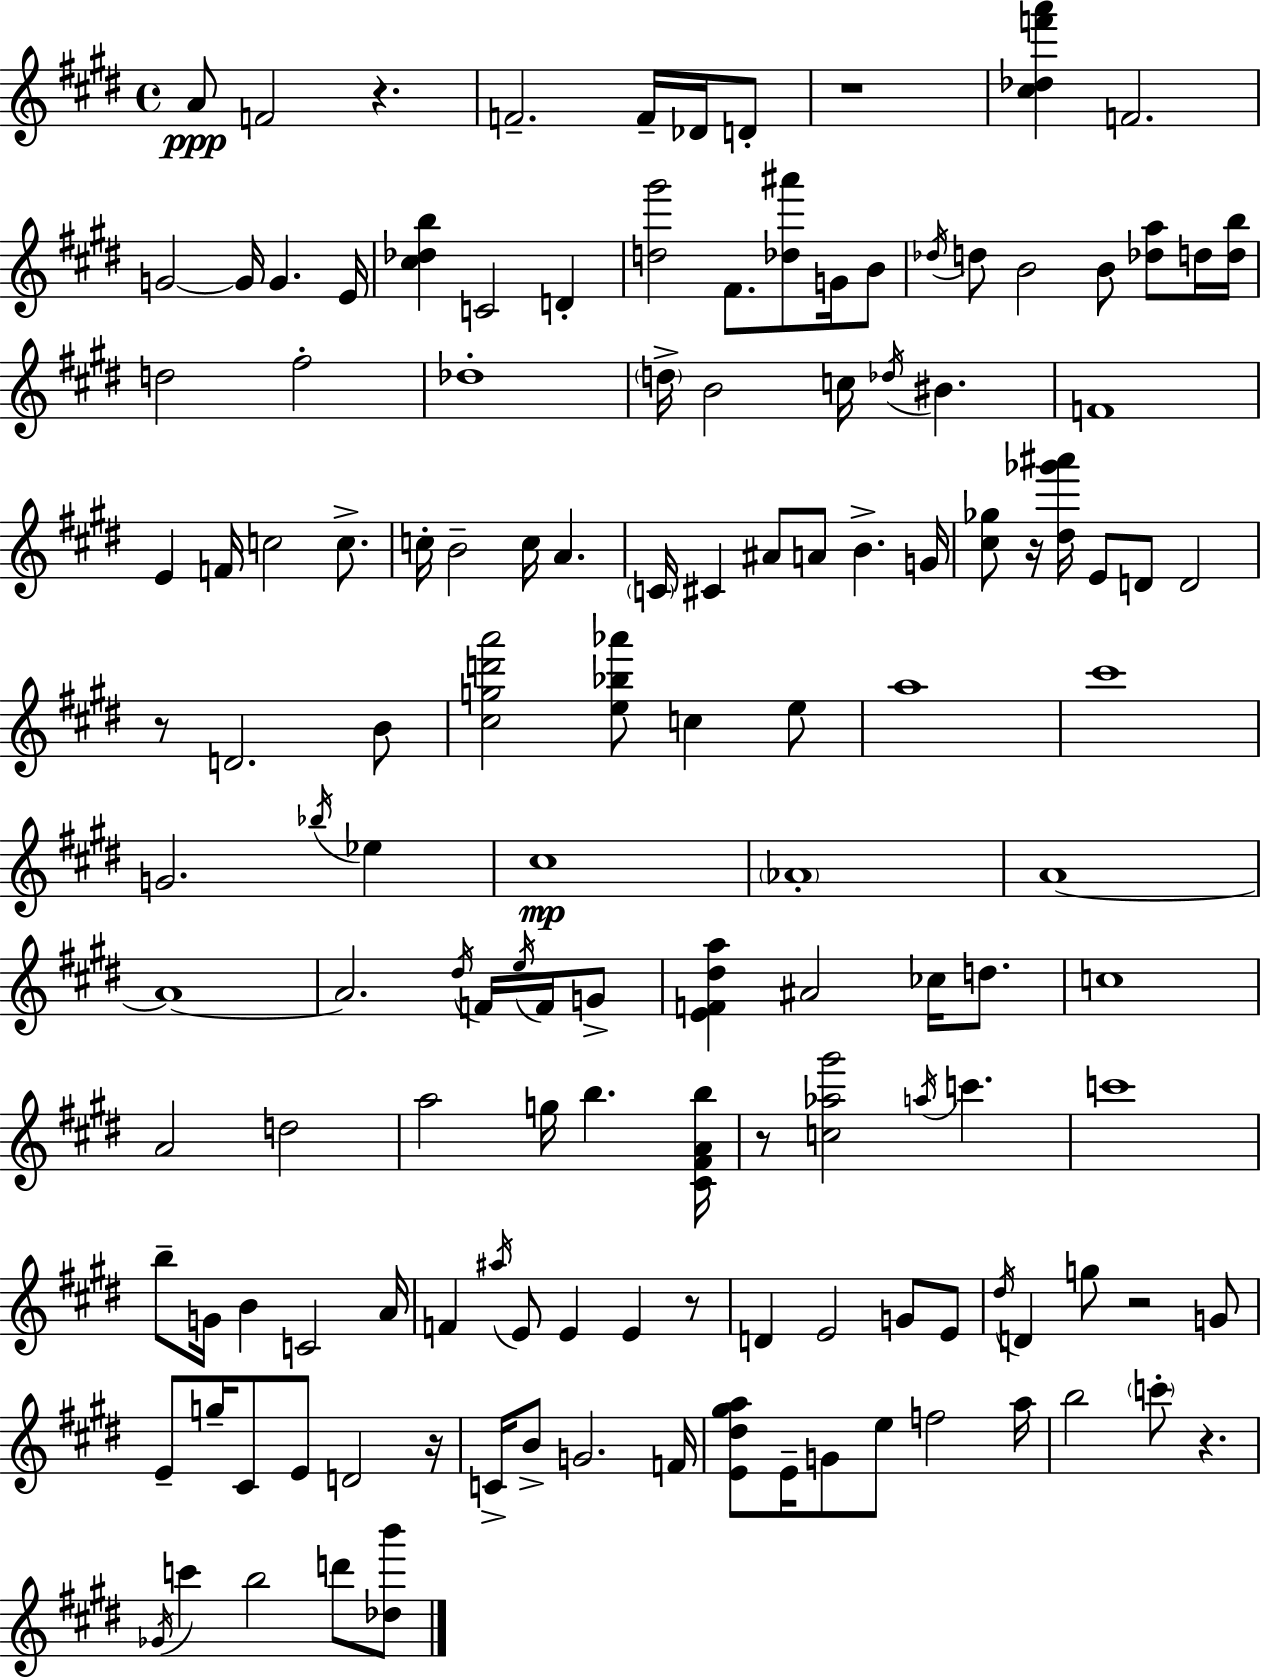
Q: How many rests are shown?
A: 9